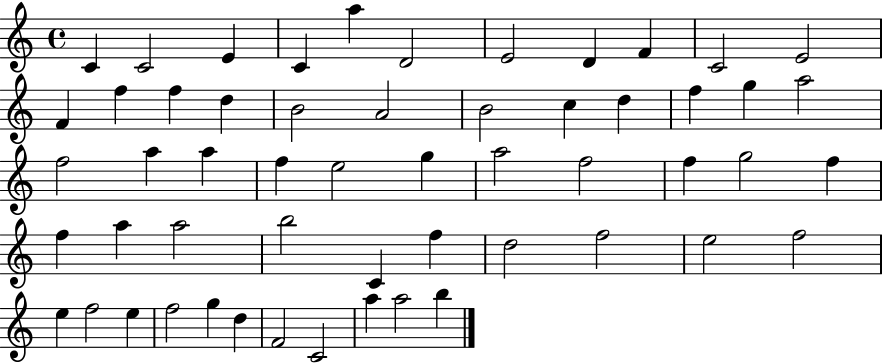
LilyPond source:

{
  \clef treble
  \time 4/4
  \defaultTimeSignature
  \key c \major
  c'4 c'2 e'4 | c'4 a''4 d'2 | e'2 d'4 f'4 | c'2 e'2 | \break f'4 f''4 f''4 d''4 | b'2 a'2 | b'2 c''4 d''4 | f''4 g''4 a''2 | \break f''2 a''4 a''4 | f''4 e''2 g''4 | a''2 f''2 | f''4 g''2 f''4 | \break f''4 a''4 a''2 | b''2 c'4 f''4 | d''2 f''2 | e''2 f''2 | \break e''4 f''2 e''4 | f''2 g''4 d''4 | f'2 c'2 | a''4 a''2 b''4 | \break \bar "|."
}